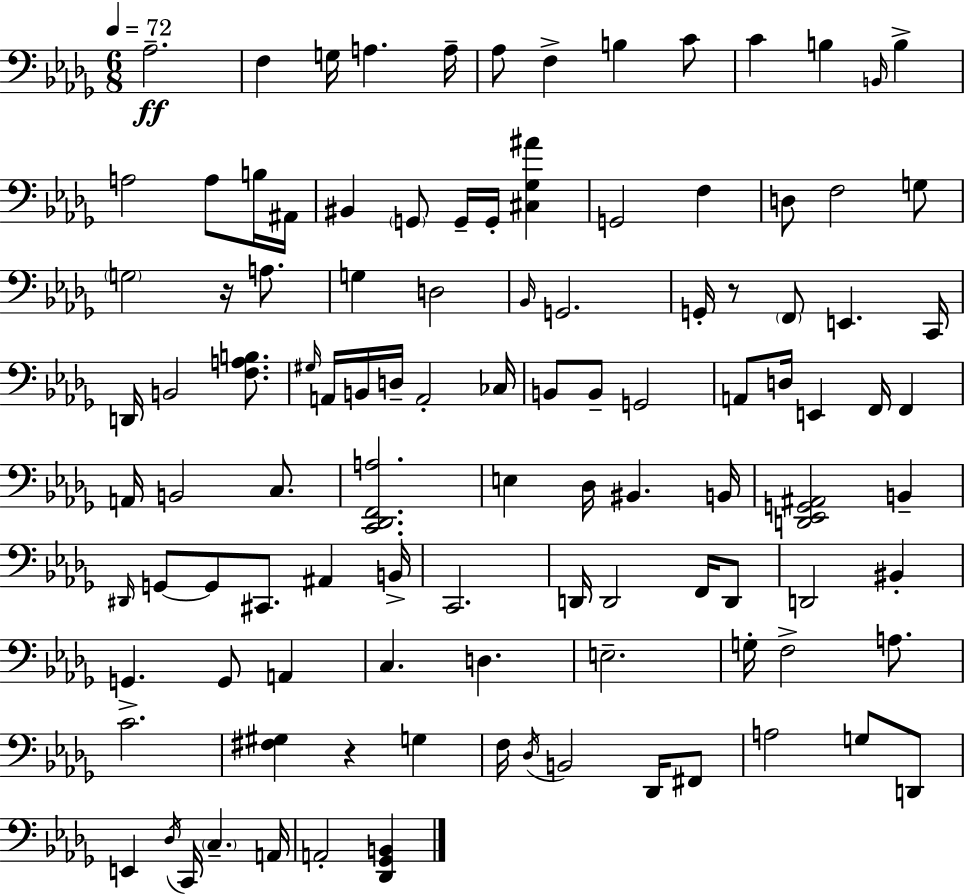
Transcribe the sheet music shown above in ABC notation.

X:1
T:
M:6/8
L:1/8
Q:1/4=72
K:Bbm clef=bass
!ff!!tenuto!A,6 | F,2 =G,/2 =A,3 !tenuto!=A,/2 | A, !accent!F,2 =B,2 C | C2 =B,2 {=B,,/2} !accent!=B,2 |
=A,4 =A, =B,/2 ^A,,/2 | ^B,,2 =G,, !tenuto!=G,,/2 .=G,,/2 [^C,_G,^A]2 | =G,,4 F,2 | =D, F,4 =G, |
=G,4 z/2 =A,3/2 | =G,2 =D,4 | {B,,/2} =G,,6 | .=G,,/2 z F,, =E,,3 C,,/2 |
=D,,/2 =B,,4 [F,=A,=B,]3/2 | {^G,/2} =A,,/2 =B,,/2 !tenuto!=D,/2 .=A,,4 _C,/2 | =B,, !tenuto!=B,, =G,,4 | =A,, =D,/2 =E,,2 F,,/2 F,,2 |
=A,,/2 =B,,4 C,3/2 | [C,,D,,F,,=A,]6 | =E,2 D,/2 ^B,,3 =B,,/2 | [=D,,E,,=G,,^A,,]4 !tenuto!=B,,2 |
{^D,,/2} =G,,- =G,, ^C,,3/2 ^A,,2 !accent!=B,,/2 | C,,6 | =D,,/2 =D,,4 F,,/2 =D,, | =D,,4 .^B,,2 |
!accent!=G,,3 =G,, =A,,2 | C,3 =D,3 | !tenuto!=E,6 | .=G,/2 !accent!F,4 =A,3/2 |
C6 | [^F,^G,]2 z2 =G,2 | F,/2 {/D,/2} =B,,4 D,,/2 ^F,, | =A,4 =G, =D,, |
=E,,2 {/D,/2} C,,/2 !tenuto!C,3 =A,,/2 | .=A,,4 [D,,G,,=B,,]2 |]